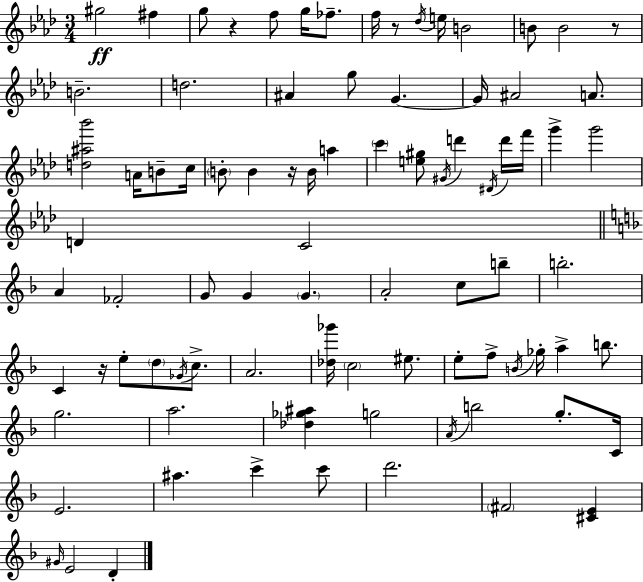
{
  \clef treble
  \numericTimeSignature
  \time 3/4
  \key aes \major
  gis''2\ff fis''4 | g''8 r4 f''8 g''16 fes''8.-- | f''16 r8 \acciaccatura { des''16 } e''16 b'2 | b'8 b'2 r8 | \break b'2.-- | d''2. | ais'4 g''8 g'4.~ | g'16 ais'2 a'8. | \break <d'' ais'' bes'''>2 a'16 b'8-- c''16 | \parenthesize b'8-. b'4 r16 b'16 a''4 | \parenthesize c'''4 <e'' gis''>8 \acciaccatura { gis'16 } d'''4 \acciaccatura { dis'16 } d'''16 f'''16 | g'''4-> g'''2 | \break d'4 c'2 | \bar "||" \break \key f \major a'4 fes'2-. | g'8 g'4 \parenthesize g'4. | a'2-. c''8 b''8-- | b''2.-. | \break c'4 r16 e''8-. \parenthesize d''8 \acciaccatura { ges'16 } c''8.-> | a'2. | <des'' ges'''>16 \parenthesize c''2 eis''8. | e''8-. f''8-> \acciaccatura { b'16 } ges''16-. a''4-> b''8. | \break g''2. | a''2. | <des'' ges'' ais''>4 g''2 | \acciaccatura { a'16 } b''2 g''8.-. c'16 | \break e'2. | ais''4. c'''4-> c'''8 | d'''2. | \parenthesize fis'2 <cis' e'>4 | \break \grace { gis'16 } e'2 d'4-. | \bar "|."
}